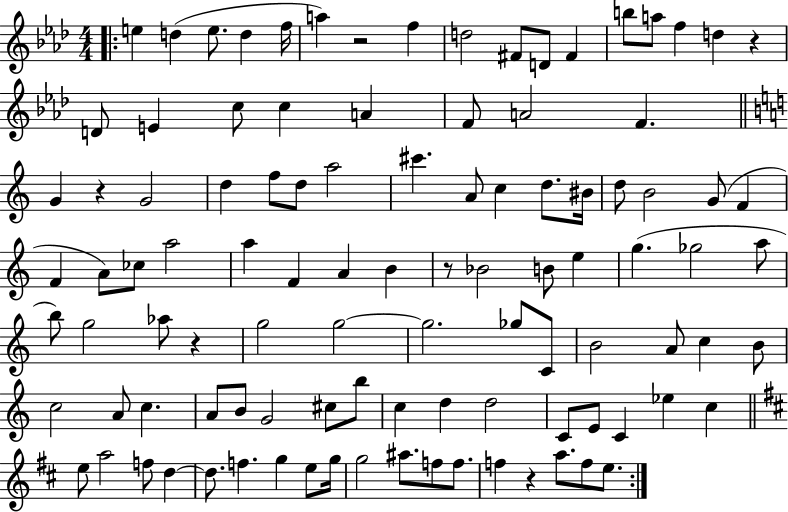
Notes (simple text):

E5/q D5/q E5/e. D5/q F5/s A5/q R/h F5/q D5/h F#4/e D4/e F#4/q B5/e A5/e F5/q D5/q R/q D4/e E4/q C5/e C5/q A4/q F4/e A4/h F4/q. G4/q R/q G4/h D5/q F5/e D5/e A5/h C#6/q. A4/e C5/q D5/e. B#4/s D5/e B4/h G4/e F4/q F4/q A4/e Cb5/e A5/h A5/q F4/q A4/q B4/q R/e Bb4/h B4/e E5/q G5/q. Gb5/h A5/e B5/e G5/h Ab5/e R/q G5/h G5/h G5/h. Gb5/e C4/e B4/h A4/e C5/q B4/e C5/h A4/e C5/q. A4/e B4/e G4/h C#5/e B5/e C5/q D5/q D5/h C4/e E4/e C4/q Eb5/q C5/q E5/e A5/h F5/e D5/q D5/e. F5/q. G5/q E5/e G5/s G5/h A#5/e. F5/e F5/e. F5/q R/q A5/e. F5/e E5/e.